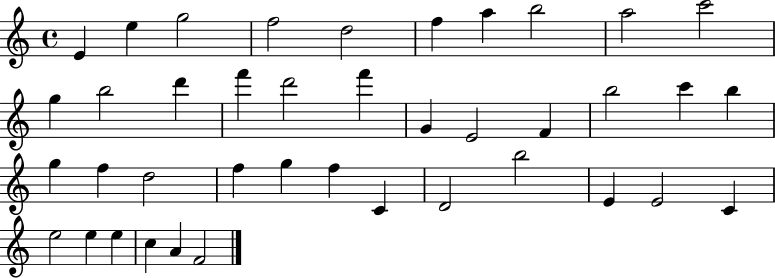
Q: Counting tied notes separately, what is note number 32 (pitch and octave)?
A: E4